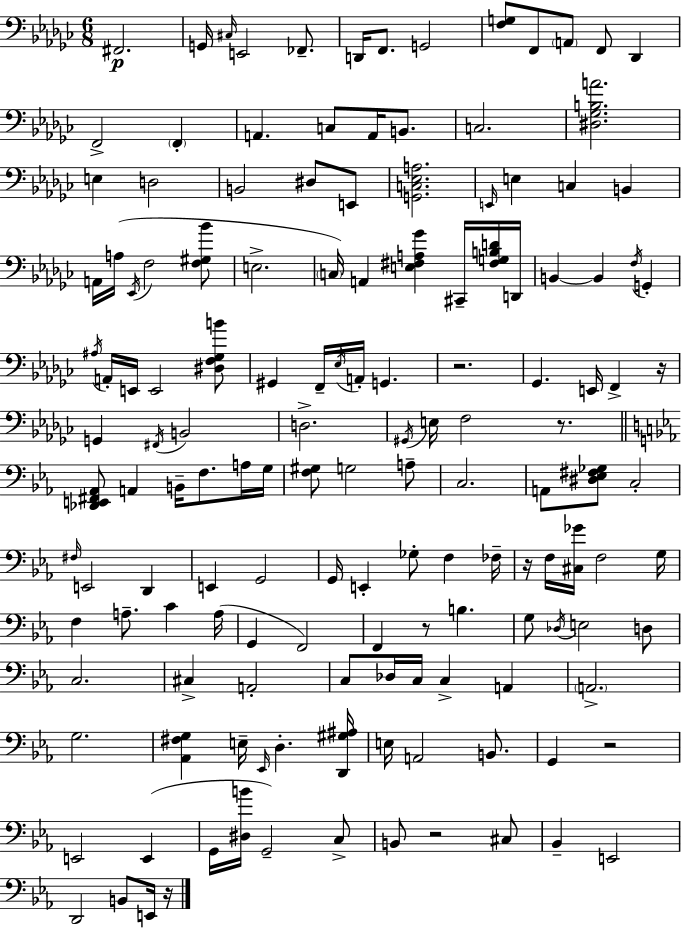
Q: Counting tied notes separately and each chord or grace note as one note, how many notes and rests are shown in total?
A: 146